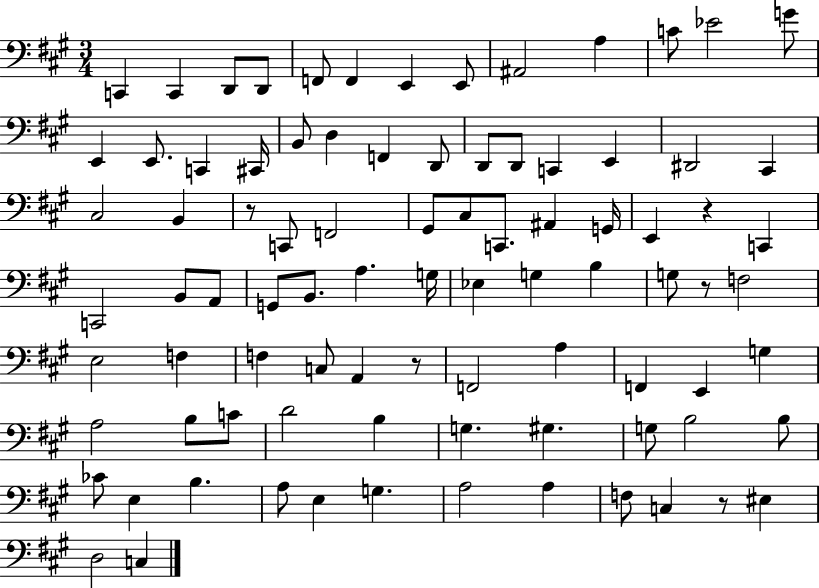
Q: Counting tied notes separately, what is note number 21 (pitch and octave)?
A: D2